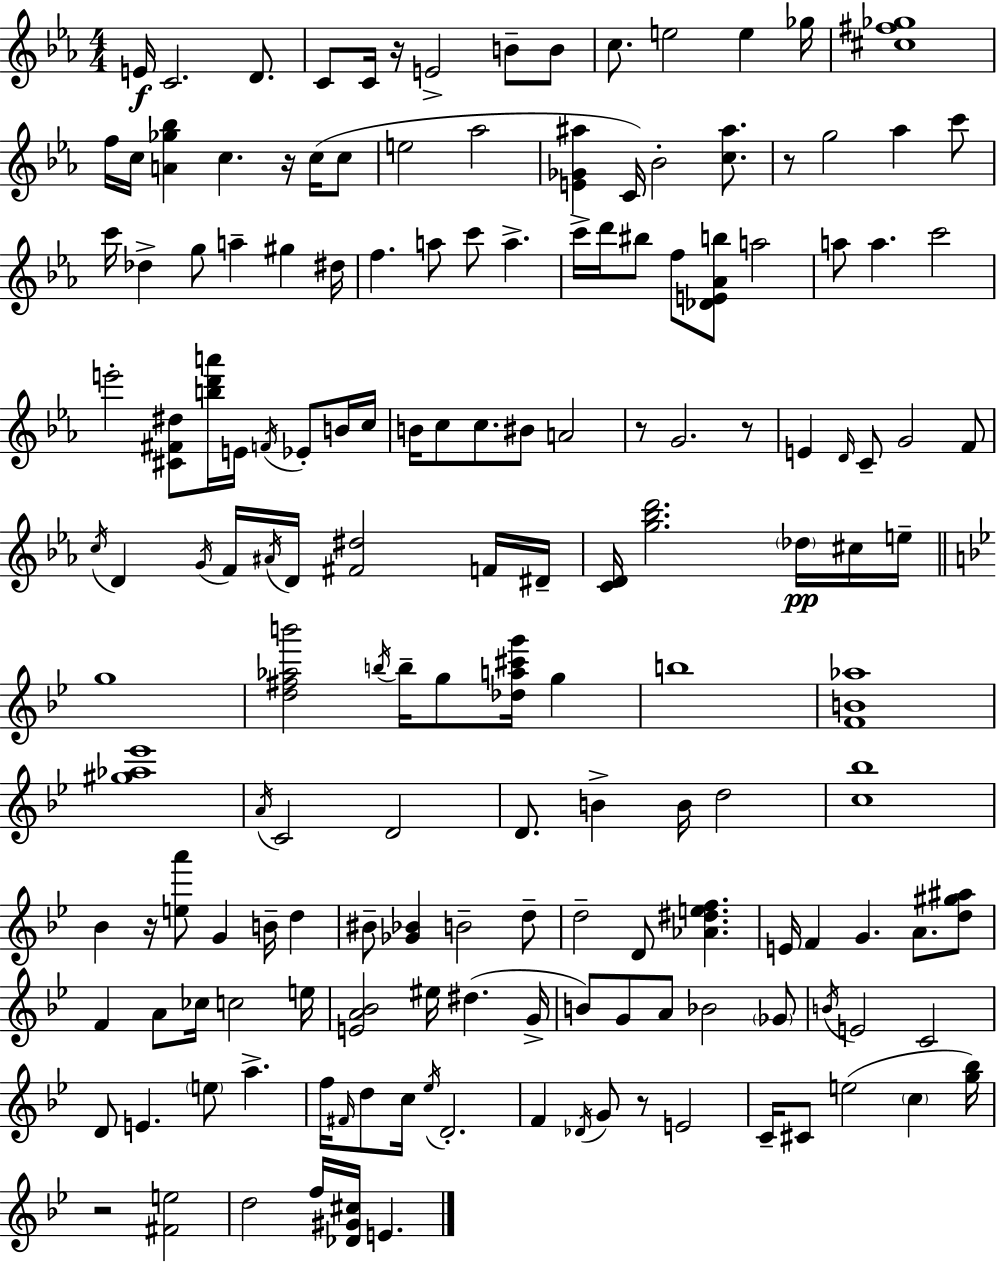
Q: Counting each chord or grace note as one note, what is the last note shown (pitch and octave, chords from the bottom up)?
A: E4